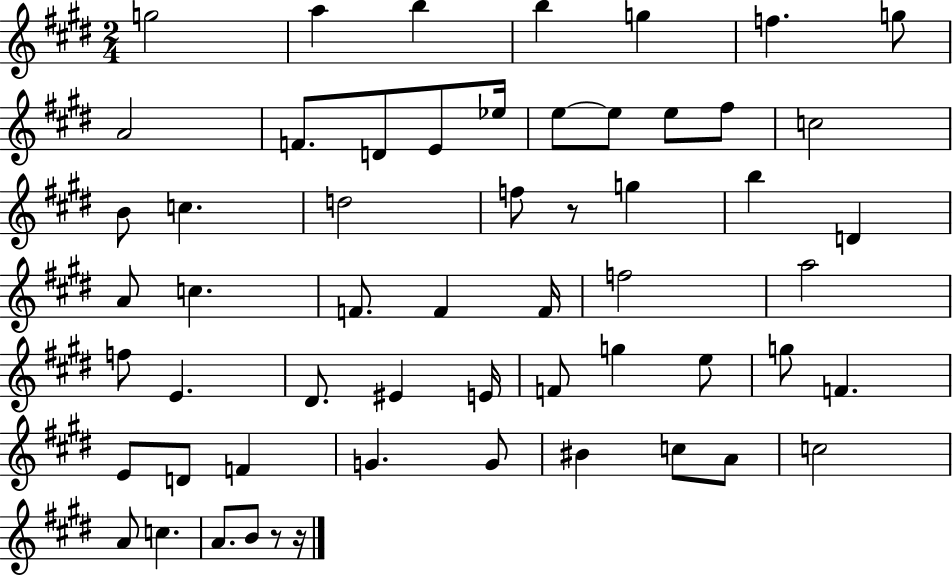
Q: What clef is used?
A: treble